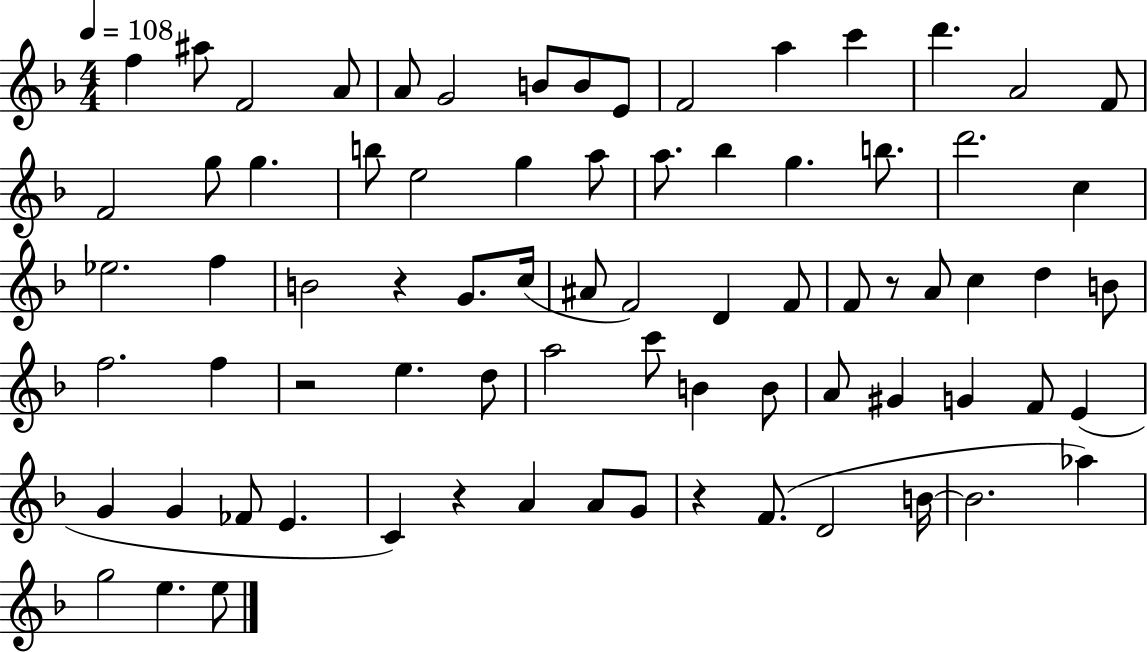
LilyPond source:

{
  \clef treble
  \numericTimeSignature
  \time 4/4
  \key f \major
  \tempo 4 = 108
  f''4 ais''8 f'2 a'8 | a'8 g'2 b'8 b'8 e'8 | f'2 a''4 c'''4 | d'''4. a'2 f'8 | \break f'2 g''8 g''4. | b''8 e''2 g''4 a''8 | a''8. bes''4 g''4. b''8. | d'''2. c''4 | \break ees''2. f''4 | b'2 r4 g'8. c''16( | ais'8 f'2) d'4 f'8 | f'8 r8 a'8 c''4 d''4 b'8 | \break f''2. f''4 | r2 e''4. d''8 | a''2 c'''8 b'4 b'8 | a'8 gis'4 g'4 f'8 e'4( | \break g'4 g'4 fes'8 e'4. | c'4) r4 a'4 a'8 g'8 | r4 f'8.( d'2 b'16~ | b'2. aes''4) | \break g''2 e''4. e''8 | \bar "|."
}